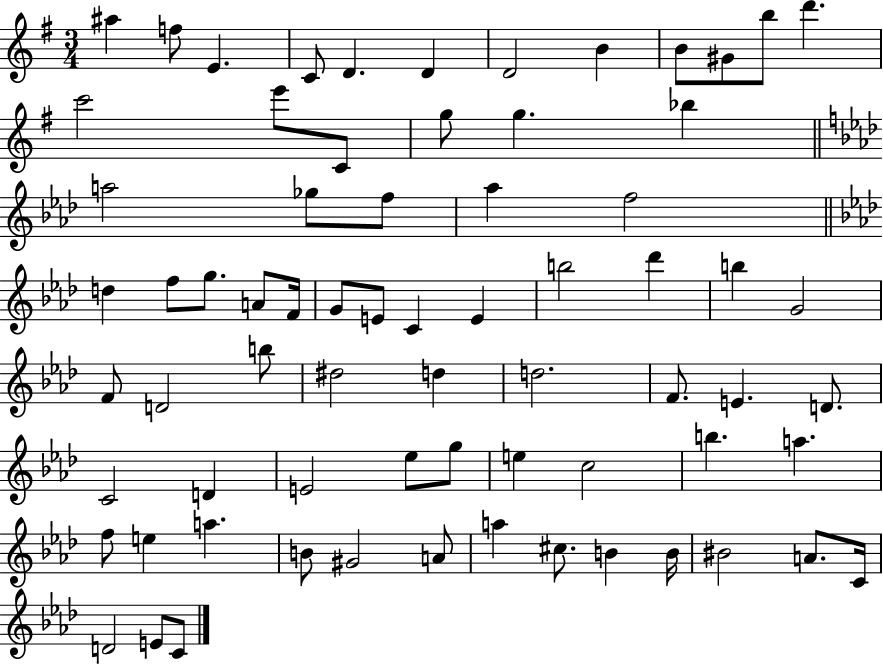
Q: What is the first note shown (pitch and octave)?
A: A#5